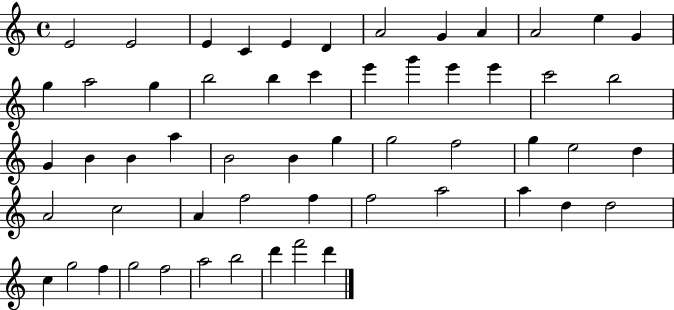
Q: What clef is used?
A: treble